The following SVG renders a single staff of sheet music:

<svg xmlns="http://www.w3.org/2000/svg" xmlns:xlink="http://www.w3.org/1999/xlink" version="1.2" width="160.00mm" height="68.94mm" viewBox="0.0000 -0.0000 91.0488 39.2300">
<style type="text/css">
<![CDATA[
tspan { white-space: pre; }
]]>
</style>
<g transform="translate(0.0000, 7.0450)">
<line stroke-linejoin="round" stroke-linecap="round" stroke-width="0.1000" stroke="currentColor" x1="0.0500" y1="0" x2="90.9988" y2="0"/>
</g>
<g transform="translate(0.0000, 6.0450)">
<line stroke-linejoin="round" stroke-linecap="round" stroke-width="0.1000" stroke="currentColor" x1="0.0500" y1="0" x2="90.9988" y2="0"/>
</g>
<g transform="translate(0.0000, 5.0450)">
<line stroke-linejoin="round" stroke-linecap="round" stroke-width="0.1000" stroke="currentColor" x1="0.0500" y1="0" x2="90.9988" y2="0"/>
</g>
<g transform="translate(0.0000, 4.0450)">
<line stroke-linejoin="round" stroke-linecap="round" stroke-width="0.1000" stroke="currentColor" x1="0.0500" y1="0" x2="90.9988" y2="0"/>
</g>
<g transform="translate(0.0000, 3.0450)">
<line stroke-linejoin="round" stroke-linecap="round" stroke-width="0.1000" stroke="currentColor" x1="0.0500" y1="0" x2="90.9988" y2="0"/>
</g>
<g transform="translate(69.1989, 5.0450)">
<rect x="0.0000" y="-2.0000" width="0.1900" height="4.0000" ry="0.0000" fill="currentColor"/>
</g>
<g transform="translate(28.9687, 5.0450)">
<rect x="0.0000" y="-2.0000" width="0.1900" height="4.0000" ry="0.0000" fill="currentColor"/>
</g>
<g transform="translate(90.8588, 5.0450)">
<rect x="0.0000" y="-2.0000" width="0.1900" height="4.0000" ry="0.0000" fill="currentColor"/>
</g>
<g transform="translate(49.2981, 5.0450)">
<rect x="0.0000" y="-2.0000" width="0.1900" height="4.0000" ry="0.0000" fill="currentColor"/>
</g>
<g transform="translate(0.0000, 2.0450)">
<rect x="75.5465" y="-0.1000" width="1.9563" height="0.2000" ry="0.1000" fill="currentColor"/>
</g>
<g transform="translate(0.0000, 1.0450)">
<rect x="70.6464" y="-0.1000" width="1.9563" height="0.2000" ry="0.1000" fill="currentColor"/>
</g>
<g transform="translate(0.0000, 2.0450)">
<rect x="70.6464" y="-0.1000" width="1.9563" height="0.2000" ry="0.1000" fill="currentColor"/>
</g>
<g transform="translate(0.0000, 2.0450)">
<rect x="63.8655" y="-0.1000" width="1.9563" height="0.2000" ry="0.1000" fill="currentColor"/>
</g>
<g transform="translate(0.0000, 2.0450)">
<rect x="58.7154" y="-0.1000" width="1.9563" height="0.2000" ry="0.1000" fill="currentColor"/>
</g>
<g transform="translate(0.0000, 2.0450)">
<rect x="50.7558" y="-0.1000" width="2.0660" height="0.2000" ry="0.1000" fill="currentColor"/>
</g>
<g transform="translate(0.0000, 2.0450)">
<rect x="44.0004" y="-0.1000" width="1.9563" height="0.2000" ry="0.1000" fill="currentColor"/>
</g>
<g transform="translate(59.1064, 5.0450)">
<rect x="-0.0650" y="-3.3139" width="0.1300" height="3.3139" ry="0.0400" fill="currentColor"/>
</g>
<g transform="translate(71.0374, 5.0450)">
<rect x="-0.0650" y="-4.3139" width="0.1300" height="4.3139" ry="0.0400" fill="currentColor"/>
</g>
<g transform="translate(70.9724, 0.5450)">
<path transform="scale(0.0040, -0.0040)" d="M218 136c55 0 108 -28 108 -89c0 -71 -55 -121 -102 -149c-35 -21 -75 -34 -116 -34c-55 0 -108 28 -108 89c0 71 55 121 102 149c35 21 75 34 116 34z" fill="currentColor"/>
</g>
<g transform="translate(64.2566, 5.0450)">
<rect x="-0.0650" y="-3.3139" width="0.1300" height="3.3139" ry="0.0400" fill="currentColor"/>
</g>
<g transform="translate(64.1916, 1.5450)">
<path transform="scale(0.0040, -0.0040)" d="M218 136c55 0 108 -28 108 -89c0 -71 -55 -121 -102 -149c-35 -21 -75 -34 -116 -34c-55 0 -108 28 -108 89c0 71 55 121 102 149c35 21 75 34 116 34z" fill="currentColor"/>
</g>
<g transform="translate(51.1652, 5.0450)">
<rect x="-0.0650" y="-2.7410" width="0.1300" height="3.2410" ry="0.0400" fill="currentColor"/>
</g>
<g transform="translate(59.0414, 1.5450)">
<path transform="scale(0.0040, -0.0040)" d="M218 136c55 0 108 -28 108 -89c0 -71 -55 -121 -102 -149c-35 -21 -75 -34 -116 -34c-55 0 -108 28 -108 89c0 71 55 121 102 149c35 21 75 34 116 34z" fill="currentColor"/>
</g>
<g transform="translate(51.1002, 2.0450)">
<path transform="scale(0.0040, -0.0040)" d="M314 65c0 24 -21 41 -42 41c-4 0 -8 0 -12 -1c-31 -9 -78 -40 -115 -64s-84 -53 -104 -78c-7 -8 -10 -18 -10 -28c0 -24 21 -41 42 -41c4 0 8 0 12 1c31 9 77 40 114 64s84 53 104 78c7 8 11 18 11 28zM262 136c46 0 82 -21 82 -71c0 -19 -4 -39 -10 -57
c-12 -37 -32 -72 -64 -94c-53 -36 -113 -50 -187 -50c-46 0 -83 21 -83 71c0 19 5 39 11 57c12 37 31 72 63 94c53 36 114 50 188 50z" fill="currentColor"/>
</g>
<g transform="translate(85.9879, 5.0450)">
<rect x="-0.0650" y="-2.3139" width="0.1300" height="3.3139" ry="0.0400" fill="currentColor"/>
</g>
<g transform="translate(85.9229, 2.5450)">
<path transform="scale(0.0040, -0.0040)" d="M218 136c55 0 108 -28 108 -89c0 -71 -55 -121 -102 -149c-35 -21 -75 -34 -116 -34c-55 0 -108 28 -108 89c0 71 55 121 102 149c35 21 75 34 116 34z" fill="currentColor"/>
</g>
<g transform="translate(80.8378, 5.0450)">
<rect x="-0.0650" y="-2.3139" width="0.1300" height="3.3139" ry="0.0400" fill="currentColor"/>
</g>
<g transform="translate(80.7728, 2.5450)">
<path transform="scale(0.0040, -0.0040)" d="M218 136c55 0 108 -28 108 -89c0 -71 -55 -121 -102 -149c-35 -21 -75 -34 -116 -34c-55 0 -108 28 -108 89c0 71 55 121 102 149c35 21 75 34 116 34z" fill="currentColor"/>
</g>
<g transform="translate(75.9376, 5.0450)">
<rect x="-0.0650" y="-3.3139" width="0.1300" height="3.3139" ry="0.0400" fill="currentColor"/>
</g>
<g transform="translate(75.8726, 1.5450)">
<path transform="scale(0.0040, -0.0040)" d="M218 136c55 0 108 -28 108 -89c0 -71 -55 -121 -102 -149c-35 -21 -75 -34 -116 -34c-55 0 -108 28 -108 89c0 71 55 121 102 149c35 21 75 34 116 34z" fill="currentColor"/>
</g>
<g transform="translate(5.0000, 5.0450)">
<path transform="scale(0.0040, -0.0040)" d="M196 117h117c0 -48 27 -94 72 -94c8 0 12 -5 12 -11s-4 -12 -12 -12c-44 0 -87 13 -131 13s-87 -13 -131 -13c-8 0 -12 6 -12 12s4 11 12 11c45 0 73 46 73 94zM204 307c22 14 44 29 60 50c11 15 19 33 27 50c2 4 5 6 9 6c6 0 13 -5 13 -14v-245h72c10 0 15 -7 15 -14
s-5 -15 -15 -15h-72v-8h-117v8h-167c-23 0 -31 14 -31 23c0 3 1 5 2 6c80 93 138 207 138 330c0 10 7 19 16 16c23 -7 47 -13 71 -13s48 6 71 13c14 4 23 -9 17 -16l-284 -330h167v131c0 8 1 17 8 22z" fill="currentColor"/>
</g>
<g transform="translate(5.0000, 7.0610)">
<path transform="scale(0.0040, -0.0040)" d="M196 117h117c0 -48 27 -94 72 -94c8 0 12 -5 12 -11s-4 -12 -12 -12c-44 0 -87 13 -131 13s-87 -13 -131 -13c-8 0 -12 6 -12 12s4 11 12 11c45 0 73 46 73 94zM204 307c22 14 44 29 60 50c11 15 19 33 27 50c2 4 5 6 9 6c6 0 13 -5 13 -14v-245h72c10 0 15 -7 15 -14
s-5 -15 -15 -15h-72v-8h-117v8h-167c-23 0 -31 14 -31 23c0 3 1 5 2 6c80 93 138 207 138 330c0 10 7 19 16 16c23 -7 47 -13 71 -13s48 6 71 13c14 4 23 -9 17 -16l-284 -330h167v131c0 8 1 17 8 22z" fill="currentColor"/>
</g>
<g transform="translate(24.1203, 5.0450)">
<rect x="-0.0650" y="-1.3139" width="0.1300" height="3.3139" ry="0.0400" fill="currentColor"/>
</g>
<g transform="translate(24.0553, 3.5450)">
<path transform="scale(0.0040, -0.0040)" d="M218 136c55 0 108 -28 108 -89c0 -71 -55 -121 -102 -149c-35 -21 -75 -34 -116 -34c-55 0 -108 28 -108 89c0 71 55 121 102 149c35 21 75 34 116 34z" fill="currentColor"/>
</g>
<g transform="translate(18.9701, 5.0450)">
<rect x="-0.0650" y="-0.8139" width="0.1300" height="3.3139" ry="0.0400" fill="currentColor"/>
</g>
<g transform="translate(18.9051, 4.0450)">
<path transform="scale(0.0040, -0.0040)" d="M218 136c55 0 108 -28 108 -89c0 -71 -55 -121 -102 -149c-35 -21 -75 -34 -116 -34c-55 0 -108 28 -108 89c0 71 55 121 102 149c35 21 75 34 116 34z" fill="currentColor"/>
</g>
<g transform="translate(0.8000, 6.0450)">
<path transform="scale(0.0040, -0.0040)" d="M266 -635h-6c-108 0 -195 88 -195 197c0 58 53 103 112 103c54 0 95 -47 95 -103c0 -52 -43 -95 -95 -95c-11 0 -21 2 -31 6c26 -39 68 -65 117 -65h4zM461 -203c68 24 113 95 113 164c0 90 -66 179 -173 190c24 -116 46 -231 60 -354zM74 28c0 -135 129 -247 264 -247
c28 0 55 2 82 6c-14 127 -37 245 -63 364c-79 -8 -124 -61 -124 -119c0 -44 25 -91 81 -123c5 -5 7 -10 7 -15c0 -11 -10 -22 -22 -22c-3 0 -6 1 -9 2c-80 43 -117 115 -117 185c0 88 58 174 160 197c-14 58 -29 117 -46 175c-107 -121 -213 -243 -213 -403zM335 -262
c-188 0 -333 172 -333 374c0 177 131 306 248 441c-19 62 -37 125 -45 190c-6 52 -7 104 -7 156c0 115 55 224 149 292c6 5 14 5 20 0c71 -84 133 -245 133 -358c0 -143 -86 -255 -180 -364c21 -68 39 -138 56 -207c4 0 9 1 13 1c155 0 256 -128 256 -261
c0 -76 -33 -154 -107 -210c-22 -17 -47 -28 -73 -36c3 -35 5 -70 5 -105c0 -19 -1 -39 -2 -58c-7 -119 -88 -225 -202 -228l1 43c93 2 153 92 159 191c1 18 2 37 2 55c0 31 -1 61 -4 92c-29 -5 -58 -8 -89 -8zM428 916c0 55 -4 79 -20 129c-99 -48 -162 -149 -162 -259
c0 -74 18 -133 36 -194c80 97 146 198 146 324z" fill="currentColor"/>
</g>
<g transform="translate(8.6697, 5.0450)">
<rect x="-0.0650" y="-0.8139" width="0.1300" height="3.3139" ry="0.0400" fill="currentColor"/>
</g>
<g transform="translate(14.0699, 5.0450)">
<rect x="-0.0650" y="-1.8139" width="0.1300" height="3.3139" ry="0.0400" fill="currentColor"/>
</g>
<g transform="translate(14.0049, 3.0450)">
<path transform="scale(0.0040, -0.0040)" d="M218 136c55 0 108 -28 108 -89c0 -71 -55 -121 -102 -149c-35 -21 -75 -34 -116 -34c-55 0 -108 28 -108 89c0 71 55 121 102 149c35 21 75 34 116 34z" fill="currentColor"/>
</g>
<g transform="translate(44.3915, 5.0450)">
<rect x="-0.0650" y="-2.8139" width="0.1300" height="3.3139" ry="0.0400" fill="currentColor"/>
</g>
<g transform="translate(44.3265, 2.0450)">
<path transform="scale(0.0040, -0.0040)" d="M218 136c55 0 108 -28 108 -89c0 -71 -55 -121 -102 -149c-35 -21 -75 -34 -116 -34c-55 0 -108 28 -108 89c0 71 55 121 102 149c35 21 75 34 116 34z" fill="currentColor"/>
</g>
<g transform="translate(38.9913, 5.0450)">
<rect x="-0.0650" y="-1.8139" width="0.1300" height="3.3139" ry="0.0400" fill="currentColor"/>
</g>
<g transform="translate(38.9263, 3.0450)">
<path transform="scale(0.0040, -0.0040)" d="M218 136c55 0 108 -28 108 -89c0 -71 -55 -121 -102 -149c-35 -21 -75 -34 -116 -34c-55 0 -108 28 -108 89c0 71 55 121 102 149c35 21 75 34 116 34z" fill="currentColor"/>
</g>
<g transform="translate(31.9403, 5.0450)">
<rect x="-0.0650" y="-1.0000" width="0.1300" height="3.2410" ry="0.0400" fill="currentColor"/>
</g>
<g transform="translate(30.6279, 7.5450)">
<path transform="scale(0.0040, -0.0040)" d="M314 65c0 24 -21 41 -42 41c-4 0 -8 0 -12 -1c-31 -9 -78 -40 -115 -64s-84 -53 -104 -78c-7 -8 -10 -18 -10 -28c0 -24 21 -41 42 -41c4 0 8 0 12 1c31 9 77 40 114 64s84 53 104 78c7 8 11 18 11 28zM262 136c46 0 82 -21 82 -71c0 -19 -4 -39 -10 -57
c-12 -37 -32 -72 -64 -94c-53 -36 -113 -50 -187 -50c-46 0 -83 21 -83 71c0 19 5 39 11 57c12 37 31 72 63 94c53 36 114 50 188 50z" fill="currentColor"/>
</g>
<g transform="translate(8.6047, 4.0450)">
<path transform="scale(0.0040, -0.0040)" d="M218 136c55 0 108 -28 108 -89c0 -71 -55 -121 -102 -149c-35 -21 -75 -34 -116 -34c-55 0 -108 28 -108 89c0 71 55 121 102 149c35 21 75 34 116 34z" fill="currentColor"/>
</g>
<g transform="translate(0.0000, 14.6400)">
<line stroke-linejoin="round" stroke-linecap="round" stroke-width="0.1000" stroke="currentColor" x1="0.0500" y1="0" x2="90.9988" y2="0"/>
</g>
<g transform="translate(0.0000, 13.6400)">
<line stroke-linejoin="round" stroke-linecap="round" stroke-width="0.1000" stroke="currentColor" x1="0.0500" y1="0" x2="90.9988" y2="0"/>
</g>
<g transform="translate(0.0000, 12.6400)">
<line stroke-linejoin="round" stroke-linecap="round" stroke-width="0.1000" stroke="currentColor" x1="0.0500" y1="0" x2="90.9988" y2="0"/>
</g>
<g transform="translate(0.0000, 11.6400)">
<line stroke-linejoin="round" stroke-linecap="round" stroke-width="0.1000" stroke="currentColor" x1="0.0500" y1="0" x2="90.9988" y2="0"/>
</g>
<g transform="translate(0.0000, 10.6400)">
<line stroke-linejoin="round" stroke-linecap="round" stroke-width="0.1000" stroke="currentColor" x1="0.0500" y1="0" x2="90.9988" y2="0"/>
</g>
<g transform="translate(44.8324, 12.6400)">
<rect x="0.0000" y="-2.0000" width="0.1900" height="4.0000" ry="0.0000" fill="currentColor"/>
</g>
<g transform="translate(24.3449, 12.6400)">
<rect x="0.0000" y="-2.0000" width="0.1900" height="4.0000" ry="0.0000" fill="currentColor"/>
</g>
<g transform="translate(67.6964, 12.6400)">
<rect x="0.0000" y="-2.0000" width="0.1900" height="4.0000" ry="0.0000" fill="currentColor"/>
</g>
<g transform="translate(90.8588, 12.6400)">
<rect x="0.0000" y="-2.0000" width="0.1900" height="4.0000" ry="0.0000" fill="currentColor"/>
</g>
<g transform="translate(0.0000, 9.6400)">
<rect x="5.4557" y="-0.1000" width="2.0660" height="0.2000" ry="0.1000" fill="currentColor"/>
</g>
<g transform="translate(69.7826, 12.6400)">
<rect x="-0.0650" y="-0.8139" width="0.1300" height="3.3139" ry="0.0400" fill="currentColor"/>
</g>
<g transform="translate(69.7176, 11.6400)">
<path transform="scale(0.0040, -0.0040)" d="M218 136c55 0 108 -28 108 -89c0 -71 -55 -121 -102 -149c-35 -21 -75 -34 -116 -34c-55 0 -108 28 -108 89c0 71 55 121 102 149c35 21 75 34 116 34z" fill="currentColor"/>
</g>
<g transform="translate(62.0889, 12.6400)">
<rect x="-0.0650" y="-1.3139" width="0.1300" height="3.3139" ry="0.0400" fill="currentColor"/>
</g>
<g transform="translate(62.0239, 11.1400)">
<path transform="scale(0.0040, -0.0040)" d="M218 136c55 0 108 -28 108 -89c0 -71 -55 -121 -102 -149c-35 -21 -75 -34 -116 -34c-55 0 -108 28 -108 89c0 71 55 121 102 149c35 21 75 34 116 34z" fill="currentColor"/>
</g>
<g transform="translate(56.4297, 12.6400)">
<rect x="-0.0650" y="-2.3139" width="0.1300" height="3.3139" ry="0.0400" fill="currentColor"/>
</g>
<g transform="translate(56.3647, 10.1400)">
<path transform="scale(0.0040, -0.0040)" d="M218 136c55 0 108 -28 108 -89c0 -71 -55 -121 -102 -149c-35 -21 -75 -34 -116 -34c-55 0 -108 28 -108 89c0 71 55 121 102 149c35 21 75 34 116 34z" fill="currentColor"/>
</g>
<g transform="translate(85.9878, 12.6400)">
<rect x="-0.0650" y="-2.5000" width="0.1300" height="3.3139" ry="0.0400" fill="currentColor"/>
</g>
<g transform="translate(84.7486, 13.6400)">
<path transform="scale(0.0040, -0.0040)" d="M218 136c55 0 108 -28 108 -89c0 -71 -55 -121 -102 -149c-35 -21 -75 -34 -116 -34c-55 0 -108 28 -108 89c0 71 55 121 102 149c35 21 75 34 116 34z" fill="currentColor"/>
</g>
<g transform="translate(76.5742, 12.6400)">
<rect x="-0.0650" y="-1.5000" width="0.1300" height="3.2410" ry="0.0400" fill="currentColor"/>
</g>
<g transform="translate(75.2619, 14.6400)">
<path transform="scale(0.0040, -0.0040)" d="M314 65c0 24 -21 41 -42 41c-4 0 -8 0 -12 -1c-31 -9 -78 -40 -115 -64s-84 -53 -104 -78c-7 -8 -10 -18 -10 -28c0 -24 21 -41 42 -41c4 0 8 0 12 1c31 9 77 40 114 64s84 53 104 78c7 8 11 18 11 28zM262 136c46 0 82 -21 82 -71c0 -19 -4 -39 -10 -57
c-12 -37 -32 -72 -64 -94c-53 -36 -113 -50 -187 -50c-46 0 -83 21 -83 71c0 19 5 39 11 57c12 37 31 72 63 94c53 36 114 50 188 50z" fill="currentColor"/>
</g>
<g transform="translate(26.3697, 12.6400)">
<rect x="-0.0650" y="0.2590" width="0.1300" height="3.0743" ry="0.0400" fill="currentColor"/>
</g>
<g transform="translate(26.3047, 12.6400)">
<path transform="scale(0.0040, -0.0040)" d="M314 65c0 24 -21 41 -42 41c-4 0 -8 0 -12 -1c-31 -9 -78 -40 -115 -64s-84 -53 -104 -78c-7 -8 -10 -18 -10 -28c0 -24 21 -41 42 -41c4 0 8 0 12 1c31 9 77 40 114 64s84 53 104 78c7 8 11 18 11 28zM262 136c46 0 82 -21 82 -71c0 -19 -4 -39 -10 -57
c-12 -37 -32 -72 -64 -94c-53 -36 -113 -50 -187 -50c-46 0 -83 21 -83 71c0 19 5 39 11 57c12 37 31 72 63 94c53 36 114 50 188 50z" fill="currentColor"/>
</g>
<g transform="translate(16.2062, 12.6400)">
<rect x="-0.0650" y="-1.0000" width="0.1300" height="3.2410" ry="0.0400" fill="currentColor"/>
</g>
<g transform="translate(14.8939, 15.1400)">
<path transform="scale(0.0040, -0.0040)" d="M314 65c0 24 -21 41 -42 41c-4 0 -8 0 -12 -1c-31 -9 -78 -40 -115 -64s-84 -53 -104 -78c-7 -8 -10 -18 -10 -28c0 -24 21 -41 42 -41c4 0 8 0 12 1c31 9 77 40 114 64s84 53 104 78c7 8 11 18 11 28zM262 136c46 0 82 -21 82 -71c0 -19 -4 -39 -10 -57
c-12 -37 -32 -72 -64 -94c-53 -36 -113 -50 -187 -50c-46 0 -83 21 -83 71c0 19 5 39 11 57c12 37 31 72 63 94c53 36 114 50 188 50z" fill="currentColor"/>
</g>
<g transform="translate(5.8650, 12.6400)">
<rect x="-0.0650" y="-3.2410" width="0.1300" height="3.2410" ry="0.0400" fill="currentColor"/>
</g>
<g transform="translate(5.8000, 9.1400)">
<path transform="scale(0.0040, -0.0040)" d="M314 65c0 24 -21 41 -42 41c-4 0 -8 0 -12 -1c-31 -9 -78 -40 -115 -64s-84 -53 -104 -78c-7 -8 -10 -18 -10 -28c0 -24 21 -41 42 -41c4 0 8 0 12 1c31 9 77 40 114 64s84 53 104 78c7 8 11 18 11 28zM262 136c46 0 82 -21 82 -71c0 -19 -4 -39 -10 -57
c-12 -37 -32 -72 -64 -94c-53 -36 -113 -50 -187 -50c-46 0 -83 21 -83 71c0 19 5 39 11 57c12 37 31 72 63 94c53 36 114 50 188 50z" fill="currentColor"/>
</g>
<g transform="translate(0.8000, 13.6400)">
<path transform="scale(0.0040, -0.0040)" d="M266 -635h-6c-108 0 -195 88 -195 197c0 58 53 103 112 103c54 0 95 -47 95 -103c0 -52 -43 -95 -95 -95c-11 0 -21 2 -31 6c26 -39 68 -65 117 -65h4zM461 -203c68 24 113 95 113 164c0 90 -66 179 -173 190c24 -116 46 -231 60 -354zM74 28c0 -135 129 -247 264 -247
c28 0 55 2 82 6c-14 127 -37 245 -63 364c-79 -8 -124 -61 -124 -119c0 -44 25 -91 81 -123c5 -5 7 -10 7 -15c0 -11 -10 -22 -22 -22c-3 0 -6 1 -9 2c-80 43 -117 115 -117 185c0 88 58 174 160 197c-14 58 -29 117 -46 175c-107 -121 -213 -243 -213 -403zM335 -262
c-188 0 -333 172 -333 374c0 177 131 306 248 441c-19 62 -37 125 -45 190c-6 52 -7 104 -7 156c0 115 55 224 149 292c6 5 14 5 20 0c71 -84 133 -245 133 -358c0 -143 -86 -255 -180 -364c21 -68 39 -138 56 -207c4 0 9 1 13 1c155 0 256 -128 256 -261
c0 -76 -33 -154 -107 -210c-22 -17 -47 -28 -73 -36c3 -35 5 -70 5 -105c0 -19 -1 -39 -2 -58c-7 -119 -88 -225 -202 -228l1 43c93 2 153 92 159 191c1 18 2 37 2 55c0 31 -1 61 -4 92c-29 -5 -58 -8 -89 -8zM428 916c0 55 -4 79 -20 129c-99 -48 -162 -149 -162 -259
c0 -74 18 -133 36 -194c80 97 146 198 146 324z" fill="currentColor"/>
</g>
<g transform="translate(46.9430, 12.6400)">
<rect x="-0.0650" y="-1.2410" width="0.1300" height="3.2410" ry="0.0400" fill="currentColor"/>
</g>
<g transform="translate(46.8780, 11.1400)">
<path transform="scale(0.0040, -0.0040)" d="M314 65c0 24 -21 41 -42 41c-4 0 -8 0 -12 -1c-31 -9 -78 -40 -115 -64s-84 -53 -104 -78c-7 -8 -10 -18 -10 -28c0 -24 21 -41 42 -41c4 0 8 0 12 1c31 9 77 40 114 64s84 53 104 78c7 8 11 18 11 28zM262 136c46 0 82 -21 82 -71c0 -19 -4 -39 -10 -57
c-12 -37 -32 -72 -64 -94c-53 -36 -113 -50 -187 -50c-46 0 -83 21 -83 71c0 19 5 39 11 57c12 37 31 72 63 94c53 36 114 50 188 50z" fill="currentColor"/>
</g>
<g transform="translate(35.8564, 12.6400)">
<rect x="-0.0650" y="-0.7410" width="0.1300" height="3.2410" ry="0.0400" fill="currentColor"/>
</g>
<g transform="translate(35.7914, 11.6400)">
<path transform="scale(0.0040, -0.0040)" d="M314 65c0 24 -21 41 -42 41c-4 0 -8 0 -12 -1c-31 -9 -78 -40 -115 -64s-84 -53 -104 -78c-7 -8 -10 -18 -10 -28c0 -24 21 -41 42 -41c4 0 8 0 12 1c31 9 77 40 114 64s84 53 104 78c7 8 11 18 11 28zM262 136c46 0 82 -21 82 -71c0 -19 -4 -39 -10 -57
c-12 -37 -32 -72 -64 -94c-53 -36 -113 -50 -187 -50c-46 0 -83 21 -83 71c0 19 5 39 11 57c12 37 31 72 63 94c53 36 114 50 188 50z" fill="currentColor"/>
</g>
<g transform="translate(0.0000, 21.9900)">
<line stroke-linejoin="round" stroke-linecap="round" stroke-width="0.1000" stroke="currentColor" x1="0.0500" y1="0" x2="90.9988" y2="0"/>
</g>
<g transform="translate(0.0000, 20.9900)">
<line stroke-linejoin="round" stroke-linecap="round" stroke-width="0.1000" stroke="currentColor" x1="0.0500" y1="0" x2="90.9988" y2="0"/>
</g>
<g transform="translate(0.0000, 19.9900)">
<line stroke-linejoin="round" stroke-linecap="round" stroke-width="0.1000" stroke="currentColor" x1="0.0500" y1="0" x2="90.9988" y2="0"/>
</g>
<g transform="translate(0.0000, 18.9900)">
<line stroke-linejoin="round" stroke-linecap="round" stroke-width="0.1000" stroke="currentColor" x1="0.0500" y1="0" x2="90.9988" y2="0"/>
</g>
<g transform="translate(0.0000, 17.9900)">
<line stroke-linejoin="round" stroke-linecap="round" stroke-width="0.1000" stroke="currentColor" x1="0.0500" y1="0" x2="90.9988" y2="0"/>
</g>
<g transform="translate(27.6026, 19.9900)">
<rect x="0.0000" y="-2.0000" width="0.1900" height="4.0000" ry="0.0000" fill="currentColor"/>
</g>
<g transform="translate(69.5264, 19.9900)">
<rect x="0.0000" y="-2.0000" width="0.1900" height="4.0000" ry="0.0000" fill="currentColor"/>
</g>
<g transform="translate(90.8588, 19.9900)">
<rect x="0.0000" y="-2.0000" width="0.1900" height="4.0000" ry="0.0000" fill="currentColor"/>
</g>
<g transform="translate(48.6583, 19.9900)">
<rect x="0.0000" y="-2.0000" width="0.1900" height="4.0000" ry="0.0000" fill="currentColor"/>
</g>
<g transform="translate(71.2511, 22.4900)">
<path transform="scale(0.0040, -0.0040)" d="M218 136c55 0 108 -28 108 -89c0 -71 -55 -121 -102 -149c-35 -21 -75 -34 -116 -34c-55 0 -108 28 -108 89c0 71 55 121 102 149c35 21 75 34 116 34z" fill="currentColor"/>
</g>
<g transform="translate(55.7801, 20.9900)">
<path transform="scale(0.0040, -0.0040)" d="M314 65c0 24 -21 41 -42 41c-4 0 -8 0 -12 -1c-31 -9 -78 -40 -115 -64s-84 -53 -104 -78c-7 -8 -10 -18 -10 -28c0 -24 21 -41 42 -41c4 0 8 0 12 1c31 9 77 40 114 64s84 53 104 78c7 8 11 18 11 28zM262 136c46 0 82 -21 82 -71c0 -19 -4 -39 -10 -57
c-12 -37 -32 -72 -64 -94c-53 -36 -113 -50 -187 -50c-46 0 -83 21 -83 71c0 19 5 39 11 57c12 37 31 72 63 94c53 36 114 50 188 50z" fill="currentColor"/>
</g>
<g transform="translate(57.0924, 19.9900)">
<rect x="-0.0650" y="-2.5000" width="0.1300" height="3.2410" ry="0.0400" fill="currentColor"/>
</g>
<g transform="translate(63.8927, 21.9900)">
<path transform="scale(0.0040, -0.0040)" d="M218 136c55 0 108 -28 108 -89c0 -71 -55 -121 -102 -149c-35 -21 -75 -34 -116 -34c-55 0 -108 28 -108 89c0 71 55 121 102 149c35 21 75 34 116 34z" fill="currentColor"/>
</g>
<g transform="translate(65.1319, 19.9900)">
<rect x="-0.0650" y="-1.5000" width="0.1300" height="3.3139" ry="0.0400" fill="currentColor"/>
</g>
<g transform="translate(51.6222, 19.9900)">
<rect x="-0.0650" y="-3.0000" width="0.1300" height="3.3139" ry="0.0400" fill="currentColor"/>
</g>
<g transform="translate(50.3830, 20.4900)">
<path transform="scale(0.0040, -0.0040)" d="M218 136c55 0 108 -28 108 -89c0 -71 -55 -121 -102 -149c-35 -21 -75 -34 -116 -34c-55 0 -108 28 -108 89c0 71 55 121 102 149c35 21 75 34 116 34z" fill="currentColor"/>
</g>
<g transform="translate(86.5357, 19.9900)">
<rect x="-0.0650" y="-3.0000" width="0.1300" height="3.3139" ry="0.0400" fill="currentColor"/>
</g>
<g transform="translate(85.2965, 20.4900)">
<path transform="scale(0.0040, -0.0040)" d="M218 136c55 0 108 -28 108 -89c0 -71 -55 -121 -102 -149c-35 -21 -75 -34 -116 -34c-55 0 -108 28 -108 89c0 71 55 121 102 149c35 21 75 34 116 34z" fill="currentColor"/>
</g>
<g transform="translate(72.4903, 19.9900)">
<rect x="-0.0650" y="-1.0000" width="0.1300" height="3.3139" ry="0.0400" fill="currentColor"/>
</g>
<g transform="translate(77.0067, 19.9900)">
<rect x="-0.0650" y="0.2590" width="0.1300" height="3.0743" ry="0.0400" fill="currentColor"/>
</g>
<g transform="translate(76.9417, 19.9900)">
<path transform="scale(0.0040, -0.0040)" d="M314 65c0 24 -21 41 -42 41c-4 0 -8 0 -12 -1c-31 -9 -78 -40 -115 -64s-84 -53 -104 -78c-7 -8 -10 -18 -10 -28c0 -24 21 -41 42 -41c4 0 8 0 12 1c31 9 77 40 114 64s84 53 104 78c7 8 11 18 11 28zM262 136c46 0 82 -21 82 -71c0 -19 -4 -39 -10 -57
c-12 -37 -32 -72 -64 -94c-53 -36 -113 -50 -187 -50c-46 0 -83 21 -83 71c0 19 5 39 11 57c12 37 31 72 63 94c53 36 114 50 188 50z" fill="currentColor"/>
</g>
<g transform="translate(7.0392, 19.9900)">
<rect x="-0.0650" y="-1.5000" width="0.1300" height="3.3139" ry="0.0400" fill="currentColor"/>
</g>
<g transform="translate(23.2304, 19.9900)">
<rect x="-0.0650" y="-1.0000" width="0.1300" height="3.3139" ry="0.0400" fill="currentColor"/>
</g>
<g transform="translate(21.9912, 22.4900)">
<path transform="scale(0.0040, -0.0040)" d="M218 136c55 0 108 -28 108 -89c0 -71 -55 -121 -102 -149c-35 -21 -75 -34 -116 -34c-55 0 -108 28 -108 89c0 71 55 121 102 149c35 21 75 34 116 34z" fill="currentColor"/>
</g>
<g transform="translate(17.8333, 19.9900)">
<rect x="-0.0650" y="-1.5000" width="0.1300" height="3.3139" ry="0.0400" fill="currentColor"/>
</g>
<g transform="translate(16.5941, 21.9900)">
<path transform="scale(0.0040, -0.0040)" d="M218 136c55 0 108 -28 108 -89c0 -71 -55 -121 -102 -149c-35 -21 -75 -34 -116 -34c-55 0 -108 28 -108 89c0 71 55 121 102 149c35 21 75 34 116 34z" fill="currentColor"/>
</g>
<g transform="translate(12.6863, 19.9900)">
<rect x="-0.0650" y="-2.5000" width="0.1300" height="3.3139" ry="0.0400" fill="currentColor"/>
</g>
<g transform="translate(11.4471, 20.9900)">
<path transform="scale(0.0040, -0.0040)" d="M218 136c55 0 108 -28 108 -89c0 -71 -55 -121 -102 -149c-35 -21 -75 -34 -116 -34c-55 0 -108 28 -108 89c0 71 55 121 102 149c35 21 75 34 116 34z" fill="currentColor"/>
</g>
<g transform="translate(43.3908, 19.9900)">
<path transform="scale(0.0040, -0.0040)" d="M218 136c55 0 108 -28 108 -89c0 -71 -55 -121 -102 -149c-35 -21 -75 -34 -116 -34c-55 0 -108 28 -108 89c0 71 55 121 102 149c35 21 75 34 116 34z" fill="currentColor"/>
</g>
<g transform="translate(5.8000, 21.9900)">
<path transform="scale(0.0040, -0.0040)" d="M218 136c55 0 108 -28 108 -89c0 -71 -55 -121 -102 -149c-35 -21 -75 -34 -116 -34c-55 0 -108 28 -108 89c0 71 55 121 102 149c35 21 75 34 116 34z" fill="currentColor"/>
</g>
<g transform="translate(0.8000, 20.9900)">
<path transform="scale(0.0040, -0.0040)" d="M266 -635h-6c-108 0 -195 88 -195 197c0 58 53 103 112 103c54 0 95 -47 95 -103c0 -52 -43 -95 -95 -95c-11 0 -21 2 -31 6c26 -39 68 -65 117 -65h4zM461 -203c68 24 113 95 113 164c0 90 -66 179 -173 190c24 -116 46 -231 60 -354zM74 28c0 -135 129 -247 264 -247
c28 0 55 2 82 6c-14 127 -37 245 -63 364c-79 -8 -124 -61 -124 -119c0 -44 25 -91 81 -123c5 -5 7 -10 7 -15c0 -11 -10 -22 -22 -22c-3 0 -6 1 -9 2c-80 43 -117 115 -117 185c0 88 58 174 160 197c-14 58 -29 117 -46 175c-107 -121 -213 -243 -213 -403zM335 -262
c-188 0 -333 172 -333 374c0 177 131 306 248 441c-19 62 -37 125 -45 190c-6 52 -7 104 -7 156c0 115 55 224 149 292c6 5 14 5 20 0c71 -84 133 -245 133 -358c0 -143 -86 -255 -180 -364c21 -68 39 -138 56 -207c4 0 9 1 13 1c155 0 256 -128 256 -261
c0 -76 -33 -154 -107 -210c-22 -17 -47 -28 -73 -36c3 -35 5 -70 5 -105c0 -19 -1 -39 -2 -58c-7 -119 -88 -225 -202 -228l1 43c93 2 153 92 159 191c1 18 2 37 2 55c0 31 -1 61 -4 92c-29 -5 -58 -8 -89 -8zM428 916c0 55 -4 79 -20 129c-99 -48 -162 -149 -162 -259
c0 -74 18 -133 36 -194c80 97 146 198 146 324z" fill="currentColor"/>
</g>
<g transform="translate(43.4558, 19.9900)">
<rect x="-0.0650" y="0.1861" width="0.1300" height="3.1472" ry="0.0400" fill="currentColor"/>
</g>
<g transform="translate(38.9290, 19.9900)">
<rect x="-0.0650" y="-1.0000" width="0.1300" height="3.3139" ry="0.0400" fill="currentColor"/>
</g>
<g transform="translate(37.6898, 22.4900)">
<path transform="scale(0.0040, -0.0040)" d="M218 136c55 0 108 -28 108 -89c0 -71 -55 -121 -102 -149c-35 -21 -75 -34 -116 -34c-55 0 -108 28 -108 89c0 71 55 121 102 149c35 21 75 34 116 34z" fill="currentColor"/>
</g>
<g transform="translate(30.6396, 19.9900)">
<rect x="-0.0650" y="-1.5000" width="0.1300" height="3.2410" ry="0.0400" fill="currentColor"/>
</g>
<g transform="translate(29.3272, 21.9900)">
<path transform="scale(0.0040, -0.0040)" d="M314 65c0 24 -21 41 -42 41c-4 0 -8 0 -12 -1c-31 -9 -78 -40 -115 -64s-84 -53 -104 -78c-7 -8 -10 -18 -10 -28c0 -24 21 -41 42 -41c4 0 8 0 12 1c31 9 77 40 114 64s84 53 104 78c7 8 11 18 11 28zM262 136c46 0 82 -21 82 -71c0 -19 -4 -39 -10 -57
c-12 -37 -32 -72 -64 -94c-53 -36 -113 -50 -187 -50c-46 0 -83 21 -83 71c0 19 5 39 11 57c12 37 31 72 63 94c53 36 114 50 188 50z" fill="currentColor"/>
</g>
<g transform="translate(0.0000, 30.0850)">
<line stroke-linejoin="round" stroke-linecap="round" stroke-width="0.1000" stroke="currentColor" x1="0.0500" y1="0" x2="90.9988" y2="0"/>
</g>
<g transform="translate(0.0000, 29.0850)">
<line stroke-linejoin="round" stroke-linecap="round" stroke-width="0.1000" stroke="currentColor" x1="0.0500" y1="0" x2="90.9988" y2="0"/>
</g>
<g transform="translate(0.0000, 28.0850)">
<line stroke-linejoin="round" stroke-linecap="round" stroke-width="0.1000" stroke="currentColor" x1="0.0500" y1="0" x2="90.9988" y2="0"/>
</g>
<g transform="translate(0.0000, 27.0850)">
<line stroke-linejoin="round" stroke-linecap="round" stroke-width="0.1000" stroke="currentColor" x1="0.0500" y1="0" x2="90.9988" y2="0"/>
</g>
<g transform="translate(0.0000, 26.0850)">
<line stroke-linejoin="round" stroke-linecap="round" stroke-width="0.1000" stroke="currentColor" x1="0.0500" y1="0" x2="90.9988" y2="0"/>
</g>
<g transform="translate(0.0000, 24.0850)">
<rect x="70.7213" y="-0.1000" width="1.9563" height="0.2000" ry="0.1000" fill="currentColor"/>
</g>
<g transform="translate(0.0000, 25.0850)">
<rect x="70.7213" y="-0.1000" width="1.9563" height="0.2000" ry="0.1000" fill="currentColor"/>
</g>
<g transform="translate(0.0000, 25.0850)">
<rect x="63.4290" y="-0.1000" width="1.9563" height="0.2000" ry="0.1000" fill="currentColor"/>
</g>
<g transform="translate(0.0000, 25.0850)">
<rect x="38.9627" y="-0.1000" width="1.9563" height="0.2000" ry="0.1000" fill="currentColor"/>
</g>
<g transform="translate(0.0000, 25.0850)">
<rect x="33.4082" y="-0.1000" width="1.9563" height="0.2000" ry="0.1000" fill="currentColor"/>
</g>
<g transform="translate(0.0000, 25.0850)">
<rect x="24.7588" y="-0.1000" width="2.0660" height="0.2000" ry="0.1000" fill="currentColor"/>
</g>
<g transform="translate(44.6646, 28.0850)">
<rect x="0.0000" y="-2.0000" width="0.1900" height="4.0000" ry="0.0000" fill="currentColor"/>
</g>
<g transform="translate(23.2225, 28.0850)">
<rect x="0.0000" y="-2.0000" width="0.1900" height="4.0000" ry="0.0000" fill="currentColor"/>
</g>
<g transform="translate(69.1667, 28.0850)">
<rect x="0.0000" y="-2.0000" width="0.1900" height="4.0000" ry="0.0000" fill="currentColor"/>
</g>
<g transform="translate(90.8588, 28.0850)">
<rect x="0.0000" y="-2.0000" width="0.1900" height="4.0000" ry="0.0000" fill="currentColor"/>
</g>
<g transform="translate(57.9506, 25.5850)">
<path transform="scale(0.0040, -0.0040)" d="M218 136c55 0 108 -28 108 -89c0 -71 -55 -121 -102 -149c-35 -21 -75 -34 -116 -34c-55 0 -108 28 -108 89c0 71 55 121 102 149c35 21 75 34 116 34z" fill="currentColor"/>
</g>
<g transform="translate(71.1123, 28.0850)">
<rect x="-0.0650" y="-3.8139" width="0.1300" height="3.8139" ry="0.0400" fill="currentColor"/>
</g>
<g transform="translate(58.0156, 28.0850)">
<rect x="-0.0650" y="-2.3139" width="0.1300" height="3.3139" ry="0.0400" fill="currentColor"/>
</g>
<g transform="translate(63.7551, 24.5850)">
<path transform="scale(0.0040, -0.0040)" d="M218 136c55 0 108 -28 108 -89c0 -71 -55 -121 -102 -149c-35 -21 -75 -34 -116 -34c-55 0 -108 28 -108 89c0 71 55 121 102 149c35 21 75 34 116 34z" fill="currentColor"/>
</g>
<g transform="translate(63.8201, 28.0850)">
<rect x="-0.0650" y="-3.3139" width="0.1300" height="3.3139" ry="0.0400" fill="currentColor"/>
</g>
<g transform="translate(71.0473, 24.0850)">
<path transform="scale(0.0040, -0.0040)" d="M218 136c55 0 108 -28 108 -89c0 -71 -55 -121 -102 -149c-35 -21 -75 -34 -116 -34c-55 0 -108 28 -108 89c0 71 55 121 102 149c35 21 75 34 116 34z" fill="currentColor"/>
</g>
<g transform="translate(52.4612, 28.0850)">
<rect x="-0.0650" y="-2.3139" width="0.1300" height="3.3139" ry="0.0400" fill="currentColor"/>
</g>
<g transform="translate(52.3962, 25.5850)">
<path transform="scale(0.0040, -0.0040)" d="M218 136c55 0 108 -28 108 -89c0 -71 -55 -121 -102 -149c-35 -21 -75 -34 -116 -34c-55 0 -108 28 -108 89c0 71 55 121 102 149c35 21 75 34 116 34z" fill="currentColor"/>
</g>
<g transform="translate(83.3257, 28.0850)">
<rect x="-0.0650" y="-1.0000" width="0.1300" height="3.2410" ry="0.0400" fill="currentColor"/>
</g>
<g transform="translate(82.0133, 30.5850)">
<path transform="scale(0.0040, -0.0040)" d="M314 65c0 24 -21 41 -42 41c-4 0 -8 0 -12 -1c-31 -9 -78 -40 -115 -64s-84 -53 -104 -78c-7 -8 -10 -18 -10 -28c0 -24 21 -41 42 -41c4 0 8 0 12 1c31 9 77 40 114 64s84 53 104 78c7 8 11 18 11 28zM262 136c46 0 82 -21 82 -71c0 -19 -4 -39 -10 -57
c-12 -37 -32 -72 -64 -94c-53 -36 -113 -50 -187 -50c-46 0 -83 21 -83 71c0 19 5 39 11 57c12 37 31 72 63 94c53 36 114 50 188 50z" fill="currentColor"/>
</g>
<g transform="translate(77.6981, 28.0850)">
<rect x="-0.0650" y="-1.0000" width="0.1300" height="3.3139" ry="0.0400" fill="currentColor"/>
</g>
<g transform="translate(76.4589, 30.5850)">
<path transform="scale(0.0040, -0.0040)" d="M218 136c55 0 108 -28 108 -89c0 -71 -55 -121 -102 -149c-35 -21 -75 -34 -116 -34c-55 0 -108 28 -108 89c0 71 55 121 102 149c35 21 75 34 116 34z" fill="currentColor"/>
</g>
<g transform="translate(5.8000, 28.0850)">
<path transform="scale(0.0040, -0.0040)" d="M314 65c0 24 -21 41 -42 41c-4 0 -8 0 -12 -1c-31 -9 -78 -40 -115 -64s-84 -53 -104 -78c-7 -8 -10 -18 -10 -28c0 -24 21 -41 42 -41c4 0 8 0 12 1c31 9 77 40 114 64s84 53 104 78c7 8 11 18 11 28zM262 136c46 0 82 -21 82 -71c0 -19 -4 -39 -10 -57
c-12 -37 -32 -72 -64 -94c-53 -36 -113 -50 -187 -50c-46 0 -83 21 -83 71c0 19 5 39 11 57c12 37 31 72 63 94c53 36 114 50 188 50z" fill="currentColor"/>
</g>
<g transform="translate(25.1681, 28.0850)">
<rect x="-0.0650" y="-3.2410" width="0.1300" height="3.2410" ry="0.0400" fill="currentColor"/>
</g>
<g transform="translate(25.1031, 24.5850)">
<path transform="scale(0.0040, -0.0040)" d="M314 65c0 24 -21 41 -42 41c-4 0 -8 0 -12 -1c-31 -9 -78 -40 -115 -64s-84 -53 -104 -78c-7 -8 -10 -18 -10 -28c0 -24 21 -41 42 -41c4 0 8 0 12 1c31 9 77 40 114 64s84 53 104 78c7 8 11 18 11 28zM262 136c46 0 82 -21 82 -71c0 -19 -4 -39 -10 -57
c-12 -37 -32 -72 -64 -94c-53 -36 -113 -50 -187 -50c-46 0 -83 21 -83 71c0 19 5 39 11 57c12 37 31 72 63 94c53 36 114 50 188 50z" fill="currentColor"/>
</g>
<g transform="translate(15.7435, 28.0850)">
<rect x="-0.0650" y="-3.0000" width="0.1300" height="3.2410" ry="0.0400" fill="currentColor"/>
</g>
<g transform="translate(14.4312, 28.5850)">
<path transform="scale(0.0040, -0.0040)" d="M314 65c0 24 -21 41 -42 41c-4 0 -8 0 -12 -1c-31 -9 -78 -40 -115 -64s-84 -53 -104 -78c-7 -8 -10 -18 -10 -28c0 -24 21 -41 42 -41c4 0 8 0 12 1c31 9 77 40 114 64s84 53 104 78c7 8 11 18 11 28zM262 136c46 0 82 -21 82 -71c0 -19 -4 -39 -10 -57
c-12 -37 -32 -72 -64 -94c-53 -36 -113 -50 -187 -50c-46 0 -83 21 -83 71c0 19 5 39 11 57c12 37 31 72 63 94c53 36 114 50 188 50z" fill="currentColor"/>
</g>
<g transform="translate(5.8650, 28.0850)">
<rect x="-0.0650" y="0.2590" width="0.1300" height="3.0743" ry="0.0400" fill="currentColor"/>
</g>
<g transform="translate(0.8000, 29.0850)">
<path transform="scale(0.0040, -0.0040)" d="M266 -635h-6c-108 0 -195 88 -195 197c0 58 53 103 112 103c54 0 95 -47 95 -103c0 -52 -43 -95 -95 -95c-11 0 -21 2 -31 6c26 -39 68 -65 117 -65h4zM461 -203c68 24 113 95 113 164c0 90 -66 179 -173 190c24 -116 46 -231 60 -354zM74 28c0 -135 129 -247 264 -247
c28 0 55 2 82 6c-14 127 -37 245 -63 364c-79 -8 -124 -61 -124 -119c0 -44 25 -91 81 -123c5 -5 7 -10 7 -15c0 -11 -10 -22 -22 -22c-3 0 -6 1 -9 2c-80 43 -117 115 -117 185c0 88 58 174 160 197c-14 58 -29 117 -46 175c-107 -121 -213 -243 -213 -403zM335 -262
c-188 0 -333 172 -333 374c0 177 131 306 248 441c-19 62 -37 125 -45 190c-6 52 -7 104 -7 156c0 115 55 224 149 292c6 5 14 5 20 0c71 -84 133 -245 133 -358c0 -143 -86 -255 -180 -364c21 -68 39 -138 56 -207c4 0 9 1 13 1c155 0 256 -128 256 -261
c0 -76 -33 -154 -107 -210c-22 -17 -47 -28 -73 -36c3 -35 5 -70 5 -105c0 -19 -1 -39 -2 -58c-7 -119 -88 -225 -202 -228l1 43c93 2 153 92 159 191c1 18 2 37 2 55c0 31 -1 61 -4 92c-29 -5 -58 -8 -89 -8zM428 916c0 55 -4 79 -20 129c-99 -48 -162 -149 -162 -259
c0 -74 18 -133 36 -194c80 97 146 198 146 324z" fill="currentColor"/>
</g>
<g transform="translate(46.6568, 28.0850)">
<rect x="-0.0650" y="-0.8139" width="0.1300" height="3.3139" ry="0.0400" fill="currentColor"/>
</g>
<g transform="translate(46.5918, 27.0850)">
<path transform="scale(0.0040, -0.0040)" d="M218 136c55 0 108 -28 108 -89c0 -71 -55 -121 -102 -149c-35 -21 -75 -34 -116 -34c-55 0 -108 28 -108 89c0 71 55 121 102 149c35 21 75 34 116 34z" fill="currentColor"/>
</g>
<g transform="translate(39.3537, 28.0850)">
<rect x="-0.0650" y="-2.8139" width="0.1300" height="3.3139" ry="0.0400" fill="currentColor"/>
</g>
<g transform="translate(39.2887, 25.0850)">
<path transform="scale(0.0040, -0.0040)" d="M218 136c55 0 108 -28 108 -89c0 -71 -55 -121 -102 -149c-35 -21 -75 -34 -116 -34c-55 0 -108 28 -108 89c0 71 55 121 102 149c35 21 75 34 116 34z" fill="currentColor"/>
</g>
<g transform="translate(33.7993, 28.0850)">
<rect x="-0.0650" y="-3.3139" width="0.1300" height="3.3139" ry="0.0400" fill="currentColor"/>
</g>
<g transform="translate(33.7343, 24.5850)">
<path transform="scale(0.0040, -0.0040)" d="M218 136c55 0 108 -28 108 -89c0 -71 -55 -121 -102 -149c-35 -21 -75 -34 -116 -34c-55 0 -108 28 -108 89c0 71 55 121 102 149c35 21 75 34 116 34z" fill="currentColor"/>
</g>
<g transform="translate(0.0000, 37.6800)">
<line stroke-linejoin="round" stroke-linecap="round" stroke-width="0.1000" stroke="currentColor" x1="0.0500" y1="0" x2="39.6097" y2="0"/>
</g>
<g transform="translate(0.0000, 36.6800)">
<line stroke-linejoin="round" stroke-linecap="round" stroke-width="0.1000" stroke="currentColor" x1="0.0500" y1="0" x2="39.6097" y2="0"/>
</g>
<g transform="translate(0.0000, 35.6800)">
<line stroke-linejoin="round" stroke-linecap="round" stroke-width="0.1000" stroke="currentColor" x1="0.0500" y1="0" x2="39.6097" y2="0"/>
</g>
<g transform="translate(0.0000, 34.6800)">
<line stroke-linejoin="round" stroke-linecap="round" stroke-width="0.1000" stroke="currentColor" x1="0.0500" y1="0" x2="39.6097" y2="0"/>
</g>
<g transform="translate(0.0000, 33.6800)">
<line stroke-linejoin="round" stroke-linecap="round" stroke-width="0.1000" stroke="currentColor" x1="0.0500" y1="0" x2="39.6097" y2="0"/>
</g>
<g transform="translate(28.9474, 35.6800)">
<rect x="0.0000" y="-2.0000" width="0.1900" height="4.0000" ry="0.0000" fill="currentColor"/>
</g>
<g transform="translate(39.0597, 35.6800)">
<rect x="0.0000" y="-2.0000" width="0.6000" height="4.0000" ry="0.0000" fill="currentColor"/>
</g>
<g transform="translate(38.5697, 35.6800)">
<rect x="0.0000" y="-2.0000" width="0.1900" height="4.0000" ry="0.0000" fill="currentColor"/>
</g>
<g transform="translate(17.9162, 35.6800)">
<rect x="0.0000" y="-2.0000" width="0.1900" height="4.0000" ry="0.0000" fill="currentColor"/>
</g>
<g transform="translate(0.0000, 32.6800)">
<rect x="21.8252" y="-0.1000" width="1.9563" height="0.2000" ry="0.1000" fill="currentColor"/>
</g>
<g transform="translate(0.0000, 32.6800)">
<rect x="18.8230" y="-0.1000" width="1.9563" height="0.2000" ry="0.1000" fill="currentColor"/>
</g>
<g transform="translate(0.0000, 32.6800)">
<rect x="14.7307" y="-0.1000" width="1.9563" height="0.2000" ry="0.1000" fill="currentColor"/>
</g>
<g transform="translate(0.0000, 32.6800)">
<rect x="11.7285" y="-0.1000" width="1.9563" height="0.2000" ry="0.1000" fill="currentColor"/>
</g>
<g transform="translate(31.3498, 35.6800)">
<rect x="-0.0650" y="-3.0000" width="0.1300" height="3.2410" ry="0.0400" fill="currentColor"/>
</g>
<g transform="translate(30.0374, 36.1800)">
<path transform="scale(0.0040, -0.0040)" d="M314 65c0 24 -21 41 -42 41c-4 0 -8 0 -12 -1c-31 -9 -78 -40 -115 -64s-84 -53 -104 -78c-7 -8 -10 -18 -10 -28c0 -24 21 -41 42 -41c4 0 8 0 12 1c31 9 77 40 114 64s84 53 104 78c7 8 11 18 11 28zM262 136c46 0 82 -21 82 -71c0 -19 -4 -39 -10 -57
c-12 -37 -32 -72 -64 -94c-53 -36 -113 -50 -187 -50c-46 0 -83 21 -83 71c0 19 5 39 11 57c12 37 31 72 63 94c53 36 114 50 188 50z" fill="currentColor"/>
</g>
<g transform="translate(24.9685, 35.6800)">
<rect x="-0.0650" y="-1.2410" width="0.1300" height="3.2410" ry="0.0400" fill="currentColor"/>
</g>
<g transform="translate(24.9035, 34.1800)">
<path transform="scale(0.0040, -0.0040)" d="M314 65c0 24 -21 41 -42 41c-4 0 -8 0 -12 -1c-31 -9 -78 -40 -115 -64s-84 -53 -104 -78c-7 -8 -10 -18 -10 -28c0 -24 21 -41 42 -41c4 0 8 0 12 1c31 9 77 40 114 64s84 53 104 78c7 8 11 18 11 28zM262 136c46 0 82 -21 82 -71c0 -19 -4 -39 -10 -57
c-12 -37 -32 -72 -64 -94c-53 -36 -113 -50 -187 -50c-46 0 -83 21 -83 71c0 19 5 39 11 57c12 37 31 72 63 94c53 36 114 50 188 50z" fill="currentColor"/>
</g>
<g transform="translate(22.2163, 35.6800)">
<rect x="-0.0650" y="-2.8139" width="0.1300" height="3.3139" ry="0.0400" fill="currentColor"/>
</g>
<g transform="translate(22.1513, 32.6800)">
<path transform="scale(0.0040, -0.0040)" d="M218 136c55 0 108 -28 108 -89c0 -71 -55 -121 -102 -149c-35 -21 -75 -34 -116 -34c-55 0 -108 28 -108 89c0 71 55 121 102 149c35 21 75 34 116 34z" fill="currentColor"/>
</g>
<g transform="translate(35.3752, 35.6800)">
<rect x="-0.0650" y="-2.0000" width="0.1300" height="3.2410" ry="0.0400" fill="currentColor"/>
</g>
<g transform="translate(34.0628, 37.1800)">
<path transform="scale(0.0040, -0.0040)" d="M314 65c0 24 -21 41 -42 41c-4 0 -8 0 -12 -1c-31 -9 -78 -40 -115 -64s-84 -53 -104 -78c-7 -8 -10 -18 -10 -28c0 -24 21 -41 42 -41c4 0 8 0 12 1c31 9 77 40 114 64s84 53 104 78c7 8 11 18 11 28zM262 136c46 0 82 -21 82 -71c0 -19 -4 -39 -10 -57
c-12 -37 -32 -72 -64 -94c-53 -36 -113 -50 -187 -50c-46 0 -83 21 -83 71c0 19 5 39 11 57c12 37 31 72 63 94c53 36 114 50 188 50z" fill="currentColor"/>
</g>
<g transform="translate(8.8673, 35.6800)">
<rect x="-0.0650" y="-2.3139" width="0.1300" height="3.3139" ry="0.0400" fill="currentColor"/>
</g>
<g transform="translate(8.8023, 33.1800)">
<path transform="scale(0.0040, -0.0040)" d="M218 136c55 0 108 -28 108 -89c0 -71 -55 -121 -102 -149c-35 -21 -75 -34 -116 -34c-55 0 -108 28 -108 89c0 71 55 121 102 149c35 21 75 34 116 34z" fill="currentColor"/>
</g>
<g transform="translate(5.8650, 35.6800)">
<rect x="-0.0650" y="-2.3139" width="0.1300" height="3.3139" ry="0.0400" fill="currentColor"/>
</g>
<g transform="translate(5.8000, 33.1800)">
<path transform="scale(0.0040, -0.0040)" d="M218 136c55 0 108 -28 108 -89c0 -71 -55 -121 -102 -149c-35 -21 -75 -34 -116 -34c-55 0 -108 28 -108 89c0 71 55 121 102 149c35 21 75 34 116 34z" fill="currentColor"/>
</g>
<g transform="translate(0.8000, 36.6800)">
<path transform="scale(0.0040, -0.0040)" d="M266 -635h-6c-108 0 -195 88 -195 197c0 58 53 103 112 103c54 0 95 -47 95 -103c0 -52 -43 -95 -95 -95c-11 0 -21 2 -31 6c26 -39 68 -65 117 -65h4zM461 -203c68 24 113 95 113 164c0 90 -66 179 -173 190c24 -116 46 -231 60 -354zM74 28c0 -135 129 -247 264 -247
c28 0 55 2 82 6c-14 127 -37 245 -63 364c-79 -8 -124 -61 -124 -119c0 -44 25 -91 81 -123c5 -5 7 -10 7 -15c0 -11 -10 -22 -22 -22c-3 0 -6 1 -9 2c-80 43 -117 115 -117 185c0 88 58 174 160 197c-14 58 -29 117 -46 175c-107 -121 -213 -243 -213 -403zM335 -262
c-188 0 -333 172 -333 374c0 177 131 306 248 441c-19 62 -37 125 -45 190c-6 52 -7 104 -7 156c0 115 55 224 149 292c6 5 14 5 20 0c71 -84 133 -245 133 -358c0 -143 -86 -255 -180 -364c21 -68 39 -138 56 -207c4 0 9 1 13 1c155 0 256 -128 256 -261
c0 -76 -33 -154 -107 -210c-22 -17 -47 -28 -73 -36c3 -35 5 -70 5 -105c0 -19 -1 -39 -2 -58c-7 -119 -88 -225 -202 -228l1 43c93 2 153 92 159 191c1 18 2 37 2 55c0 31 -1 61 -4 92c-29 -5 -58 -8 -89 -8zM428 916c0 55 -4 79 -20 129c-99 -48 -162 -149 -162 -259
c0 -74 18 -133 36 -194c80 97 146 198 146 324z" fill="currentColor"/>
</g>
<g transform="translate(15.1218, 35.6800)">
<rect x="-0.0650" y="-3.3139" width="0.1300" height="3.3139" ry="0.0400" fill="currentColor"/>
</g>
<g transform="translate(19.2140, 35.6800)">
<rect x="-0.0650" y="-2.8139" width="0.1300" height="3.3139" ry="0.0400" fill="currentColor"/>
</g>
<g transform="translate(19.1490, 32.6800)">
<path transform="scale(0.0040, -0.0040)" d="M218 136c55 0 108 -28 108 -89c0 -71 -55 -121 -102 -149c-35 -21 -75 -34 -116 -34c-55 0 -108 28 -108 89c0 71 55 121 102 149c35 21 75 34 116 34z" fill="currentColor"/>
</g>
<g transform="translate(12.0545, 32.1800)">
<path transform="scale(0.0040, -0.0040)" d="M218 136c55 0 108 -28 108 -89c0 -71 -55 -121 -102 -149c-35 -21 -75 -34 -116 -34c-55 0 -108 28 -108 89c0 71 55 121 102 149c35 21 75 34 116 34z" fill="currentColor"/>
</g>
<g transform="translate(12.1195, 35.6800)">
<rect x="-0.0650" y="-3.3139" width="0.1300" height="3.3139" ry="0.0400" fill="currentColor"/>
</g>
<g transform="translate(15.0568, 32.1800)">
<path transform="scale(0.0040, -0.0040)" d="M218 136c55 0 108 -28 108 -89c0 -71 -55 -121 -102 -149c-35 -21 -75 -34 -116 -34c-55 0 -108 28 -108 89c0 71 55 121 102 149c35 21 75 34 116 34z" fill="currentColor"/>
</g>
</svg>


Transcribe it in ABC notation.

X:1
T:
M:4/4
L:1/8
K:C
d2 f2 d2 e2 | D4 f2 a2 | a4 b2 b2 | d'2 b2 g2 g2 |
b4 D4 | B4 d4 | e4 g2 e2 | d2 E4 G2 |
E2 G2 E2 D2 | E4 D2 B2 | A2 G4 E2 | D2 B4 A2 |
B4 A4 | b4 b2 a2 | d2 g2 g2 b2 | c'2 D2 D4 |
g2 g2 b2 b2 | a2 a2 e4 | A4 F4 |]